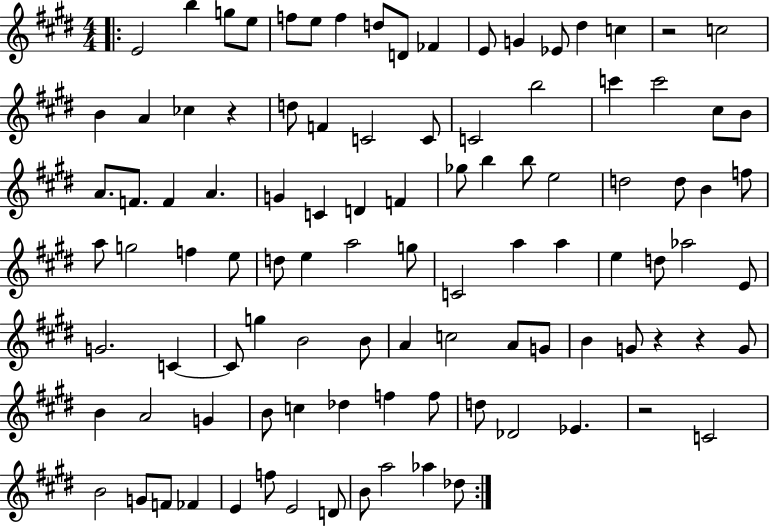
{
  \clef treble
  \numericTimeSignature
  \time 4/4
  \key e \major
  \repeat volta 2 { \bar ".|:" e'2 b''4 g''8 e''8 | f''8 e''8 f''4 d''8 d'8 fes'4 | e'8 g'4 ees'8 dis''4 c''4 | r2 c''2 | \break b'4 a'4 ces''4 r4 | d''8 f'4 c'2 c'8 | c'2 b''2 | c'''4 c'''2 cis''8 b'8 | \break a'8. f'8. f'4 a'4. | g'4 c'4 d'4 f'4 | ges''8 b''4 b''8 e''2 | d''2 d''8 b'4 f''8 | \break a''8 g''2 f''4 e''8 | d''8 e''4 a''2 g''8 | c'2 a''4 a''4 | e''4 d''8 aes''2 e'8 | \break g'2. c'4~ | c'8 g''4 b'2 b'8 | a'4 c''2 a'8 g'8 | b'4 g'8 r4 r4 g'8 | \break b'4 a'2 g'4 | b'8 c''4 des''4 f''4 f''8 | d''8 des'2 ees'4. | r2 c'2 | \break b'2 g'8 f'8 fes'4 | e'4 f''8 e'2 d'8 | b'8 a''2 aes''4 des''8 | }
}